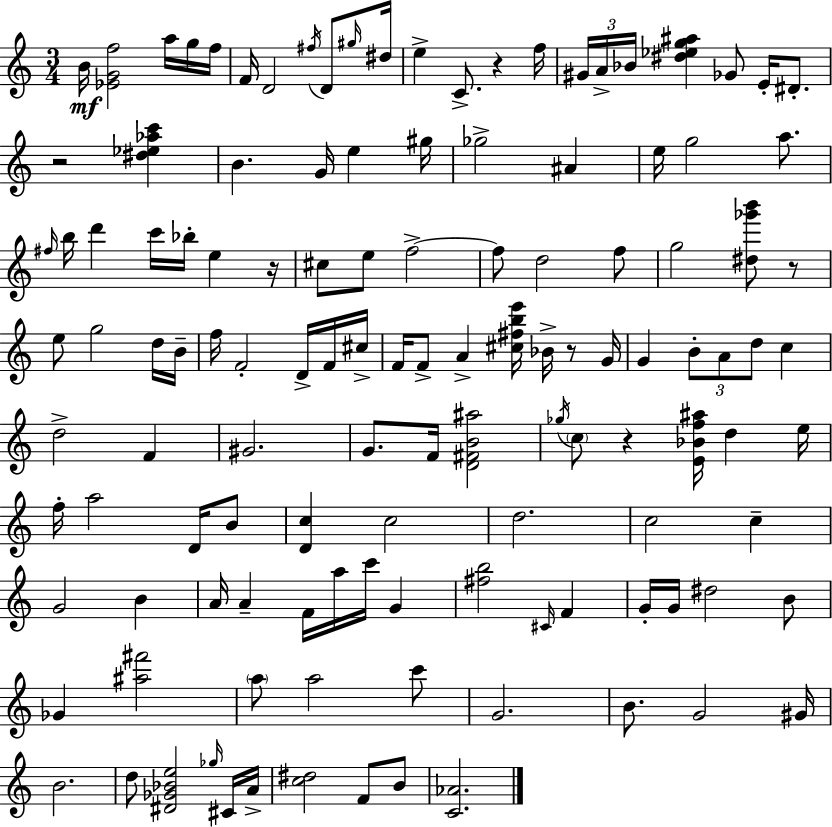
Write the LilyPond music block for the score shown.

{
  \clef treble
  \numericTimeSignature
  \time 3/4
  \key a \minor
  b'16\mf <ees' g' f''>2 a''16 g''16 f''16 | f'16 d'2 \acciaccatura { fis''16 } d'8 \grace { gis''16 } dis''16 | e''4-> c'8.-> r4 f''16 | \tuplet 3/2 { gis'16 a'16-> bes'16 } <dis'' ees'' g'' ais''>4 ges'8 e'16-. dis'8.-. | \break r2 <dis'' ees'' aes'' c'''>4 | b'4. g'16 e''4 gis''16 | ges''2-> ais'4 | e''16 g''2 a''8. | \break \grace { fis''16 } b''16 d'''4 c'''16 bes''16-. e''4 r16 | cis''8 e''8 f''2->~ | f''8 d''2 f''8 | g''2 <dis'' ges''' b'''>8 r8 | \break e''8 g''2 d''16 b'16-- | f''16 f'2-. d'16-> f'16 cis''16-> | f'16 f'8-> a'4-> <cis'' fis'' b'' e'''>16 bes'16-> r8 g'16 | g'4 \tuplet 3/2 { b'8-. a'8 d''8 } c''4 | \break d''2-> f'4 | gis'2. | g'8. f'16 <d' fis' b' ais''>2 | \acciaccatura { ges''16 } \parenthesize c''8 r4 <e' bes' f'' ais''>16 d''4 e''16 | \break f''16-. a''2 d'16 b'8 | <d' c''>4 c''2 | d''2. | c''2 c''4-- | \break g'2 b'4 | a'16 a'4-- f'16 a''16 c'''16 g'4 | <fis'' b''>2 \grace { cis'16 } f'4 | g'16-. g'16 dis''2 b'8 | \break ges'4 <ais'' fis'''>2 | \parenthesize a''8 a''2 c'''8 | g'2. | b'8. g'2 gis'16 | \break b'2. | d''8 <dis' ges' bes' e''>2 \grace { ges''16 } cis'16 a'16-> | <c'' dis''>2 f'8 b'8 | <c' aes'>2. | \break \bar "|."
}